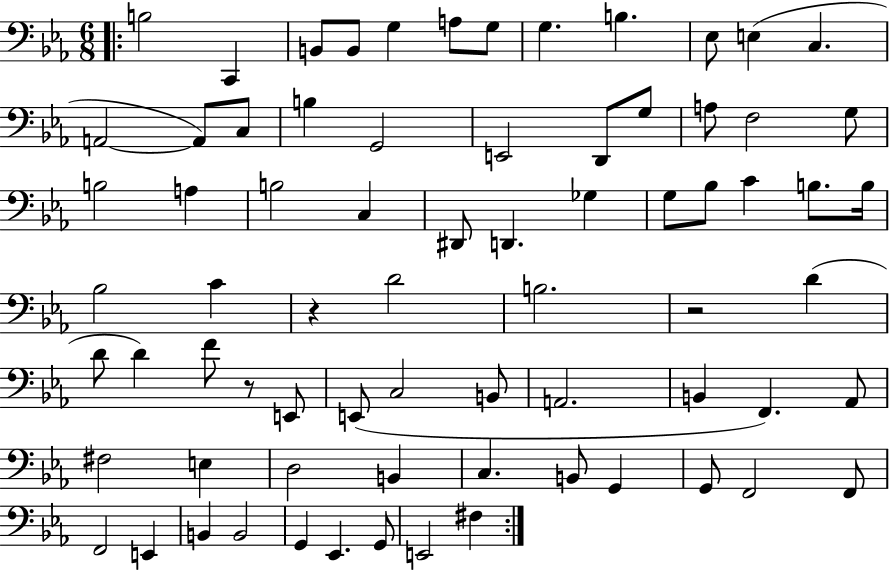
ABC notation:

X:1
T:
M:6/8
L:1/8
K:Eb clef=bass
|: =B,4 C,,2 | =B,, =B,, G,2 =A, G, | G,3 =B,3 | E, (=E,2 C,3 |
=A,,4- =A,,) C, | =B,2 G,,4 | =E,,4 D,, G, | =A, F,4 G, |
=B,4 =A,2 | =B,4 C,2 | ^D,, =D,,3 _G,2 | G, B, C2 =B,3/2 =B,/2 |
B,4 C2 | z2 D4 | =B,6 | z4 (D2 |
D D2) F z =E,, | (=E,, C,4 =B,, | =A,,6 | =B,,2 F,,3) A,, |
^F,4 =E,2 | D,4 =B,,2 | C,3 =B,, G,,2 | G,, F,,4 F,, |
F,,4 =E,,2 | =B,,2 =B,,4 | G,,2 E,,3 G,, | =E,,4 ^F,2 :|